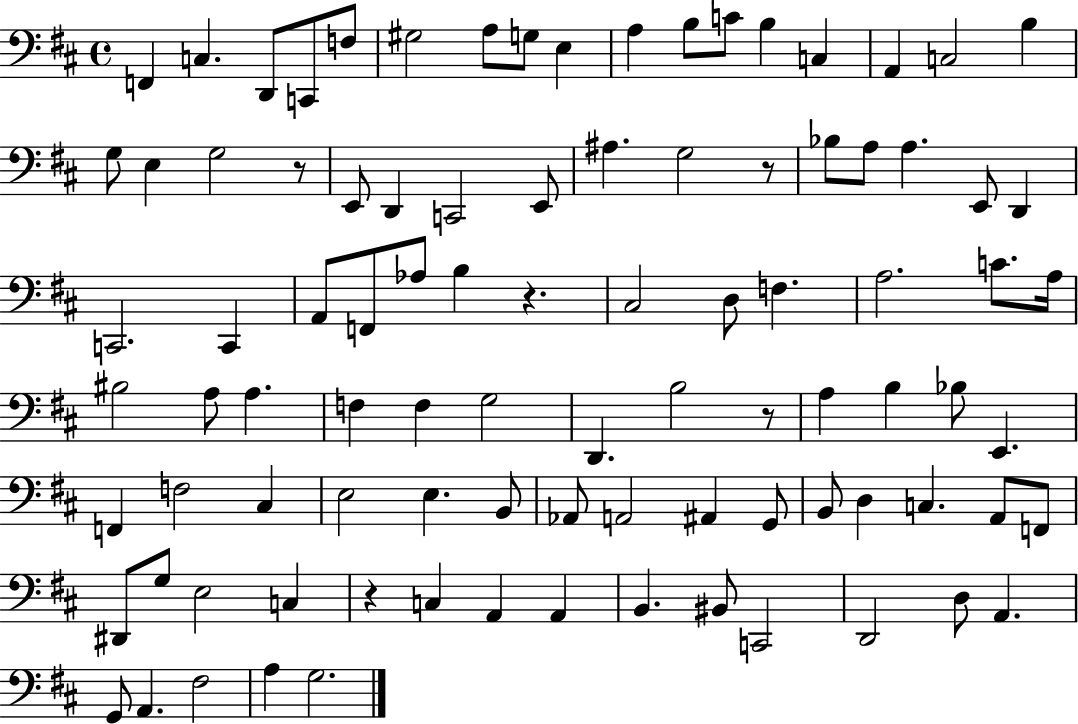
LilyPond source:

{
  \clef bass
  \time 4/4
  \defaultTimeSignature
  \key d \major
  f,4 c4. d,8 c,8 f8 | gis2 a8 g8 e4 | a4 b8 c'8 b4 c4 | a,4 c2 b4 | \break g8 e4 g2 r8 | e,8 d,4 c,2 e,8 | ais4. g2 r8 | bes8 a8 a4. e,8 d,4 | \break c,2. c,4 | a,8 f,8 aes8 b4 r4. | cis2 d8 f4. | a2. c'8. a16 | \break bis2 a8 a4. | f4 f4 g2 | d,4. b2 r8 | a4 b4 bes8 e,4. | \break f,4 f2 cis4 | e2 e4. b,8 | aes,8 a,2 ais,4 g,8 | b,8 d4 c4. a,8 f,8 | \break dis,8 g8 e2 c4 | r4 c4 a,4 a,4 | b,4. bis,8 c,2 | d,2 d8 a,4. | \break g,8 a,4. fis2 | a4 g2. | \bar "|."
}